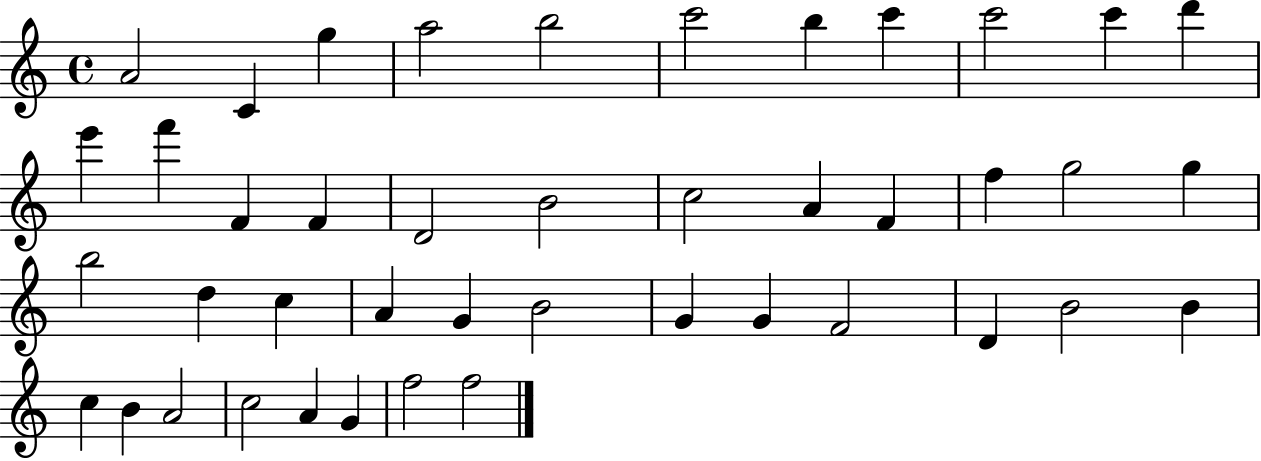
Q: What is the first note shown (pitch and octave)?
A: A4